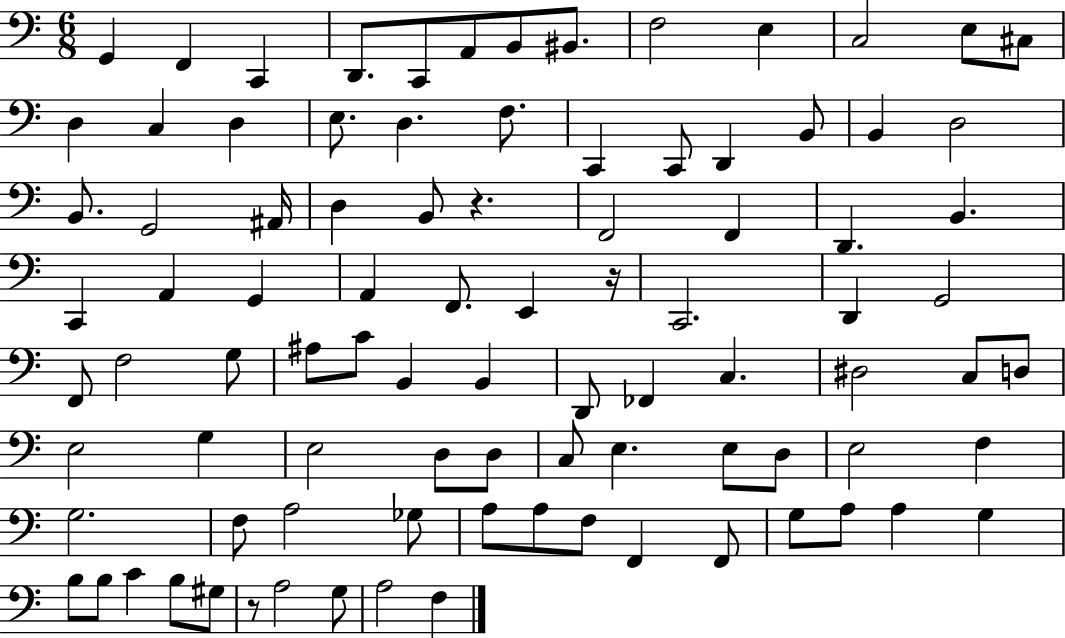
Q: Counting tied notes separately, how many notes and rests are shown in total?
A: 92